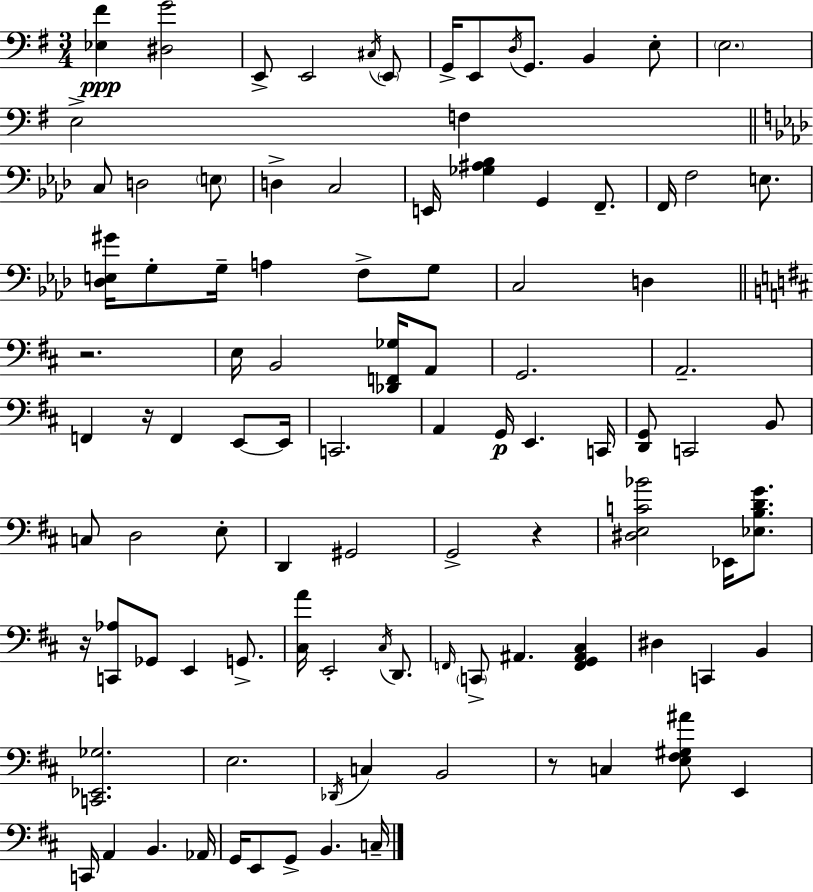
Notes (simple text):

[Eb3,F#4]/q [D#3,G4]/h E2/e E2/h {C#3/s} E2/e G2/s E2/e {D3/s} G2/e. B2/q E3/e E3/h. E3/h F3/q C3/e D3/h E3/e D3/q C3/h E2/s [Gb3,A#3,Bb3]/q G2/q F2/e. F2/s F3/h E3/e. [Db3,E3,G#4]/s G3/e G3/s A3/q F3/e G3/e C3/h D3/q R/h. E3/s B2/h [Db2,F2,Gb3]/s A2/e G2/h. A2/h. F2/q R/s F2/q E2/e E2/s C2/h. A2/q G2/s E2/q. C2/s [D2,G2]/e C2/h B2/e C3/e D3/h E3/e D2/q G#2/h G2/h R/q [D#3,E3,C4,Bb4]/h Eb2/s [Eb3,B3,D4,G4]/e. R/s [C2,Ab3]/e Gb2/e E2/q G2/e. [C#3,A4]/s E2/h {C#3/s} D2/e. {F2/s} C2/e A#2/q. [F2,G2,A#2,C#3]/q D#3/q C2/q B2/q [C2,Eb2,Gb3]/h. E3/h. {Db2/s} C3/q B2/h R/e C3/q [E3,F#3,G#3,A#4]/e E2/q C2/s A2/q B2/q. Ab2/s G2/s E2/e G2/e B2/q. C3/s